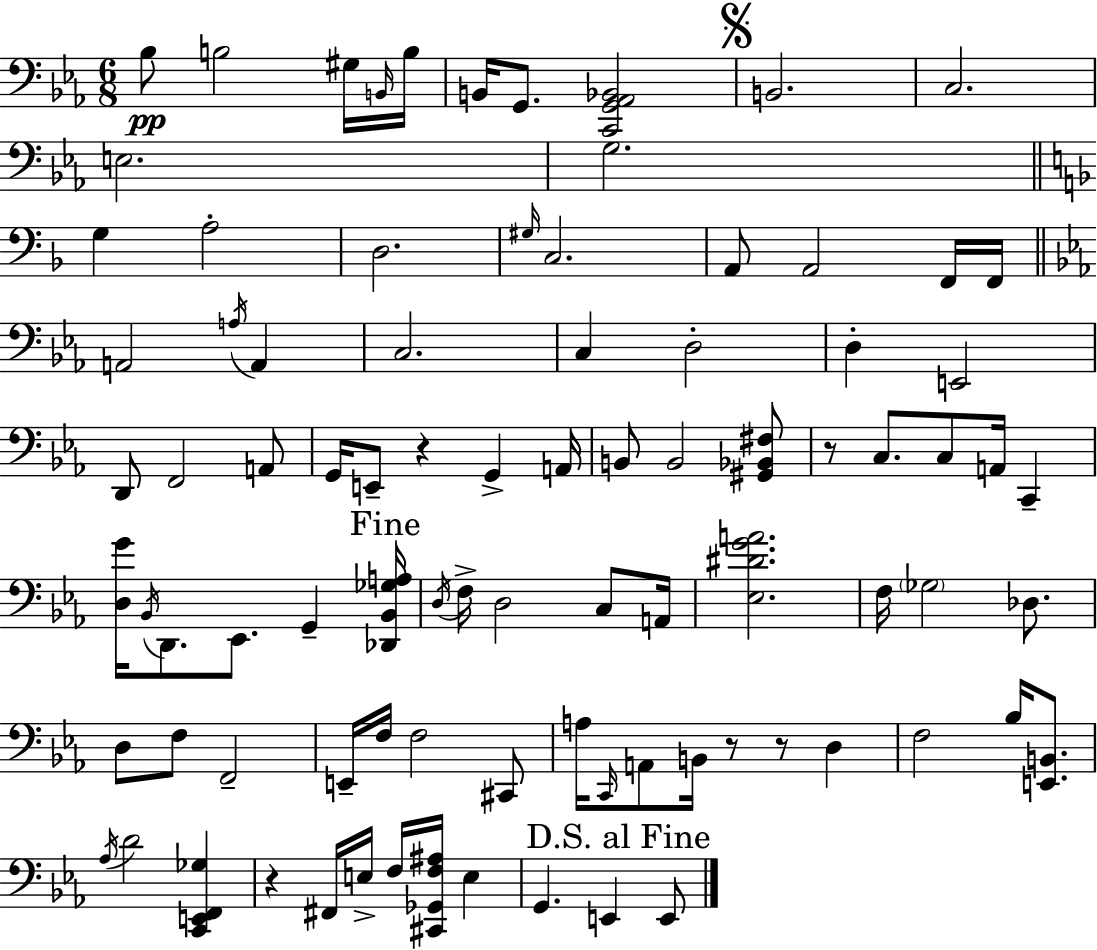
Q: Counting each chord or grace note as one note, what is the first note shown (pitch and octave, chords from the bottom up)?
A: Bb3